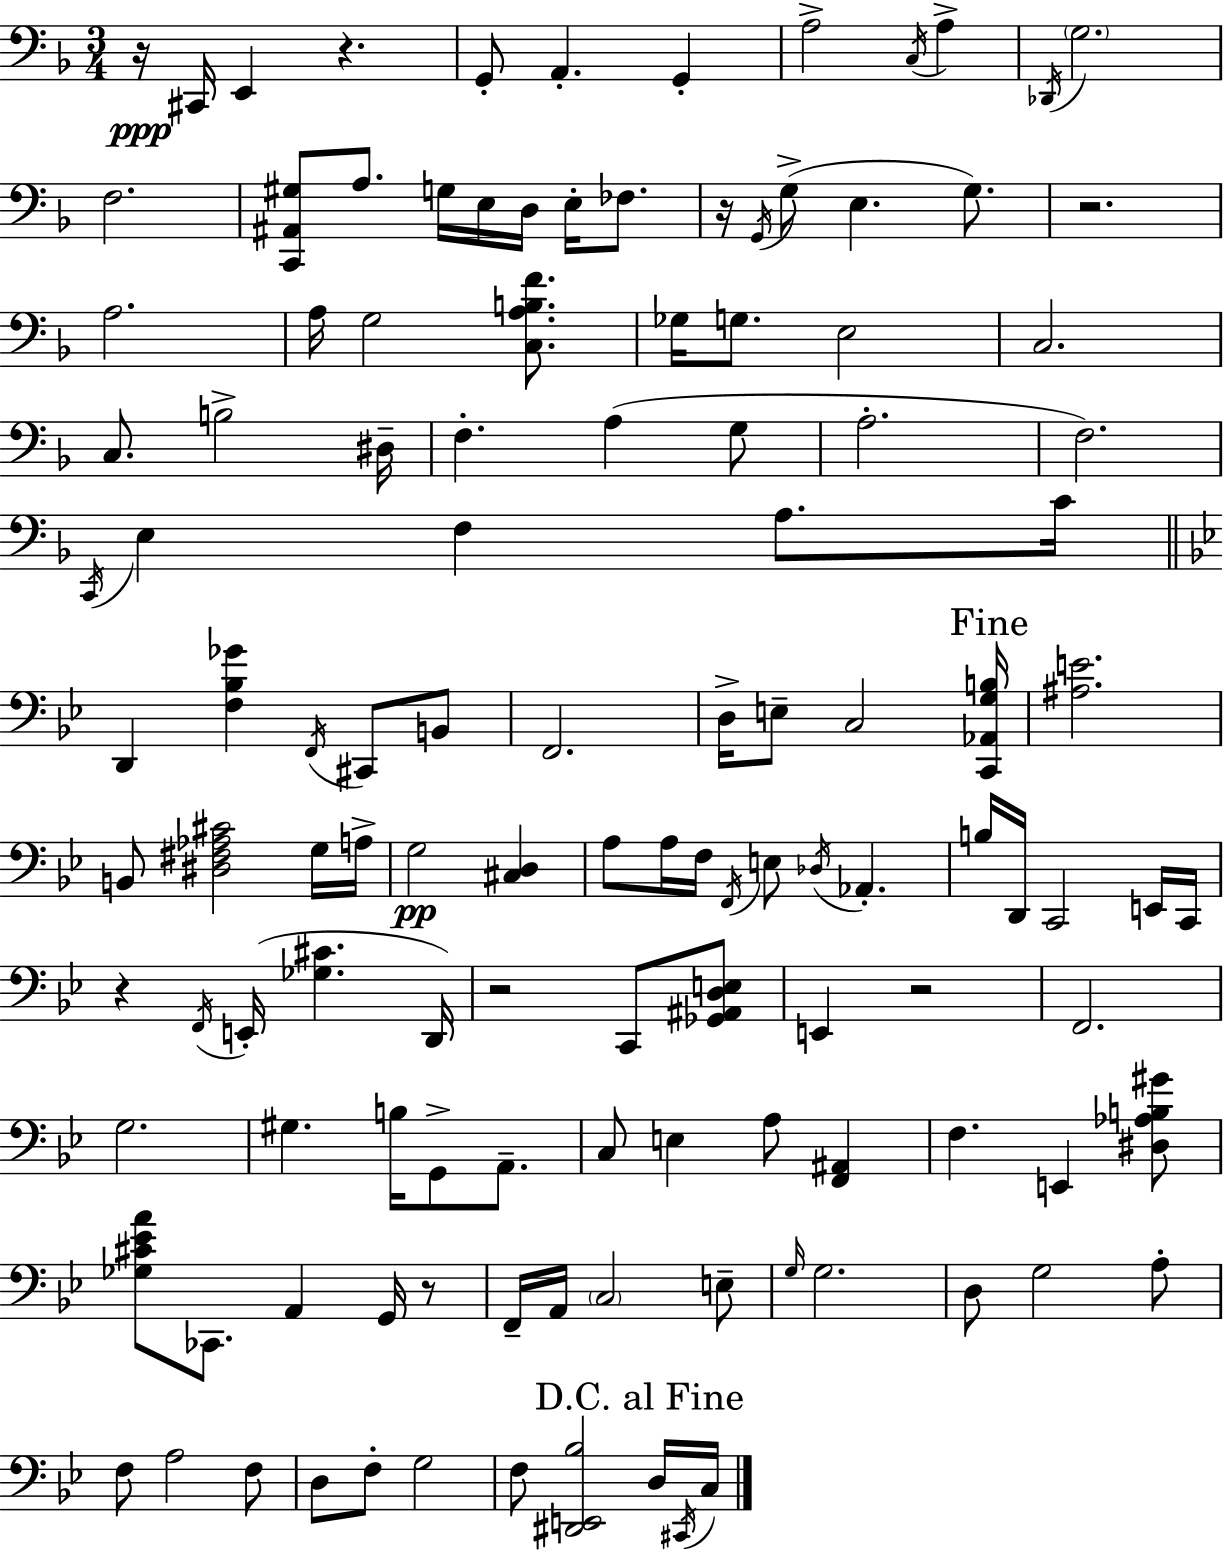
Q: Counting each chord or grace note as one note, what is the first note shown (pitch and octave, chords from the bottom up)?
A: C#2